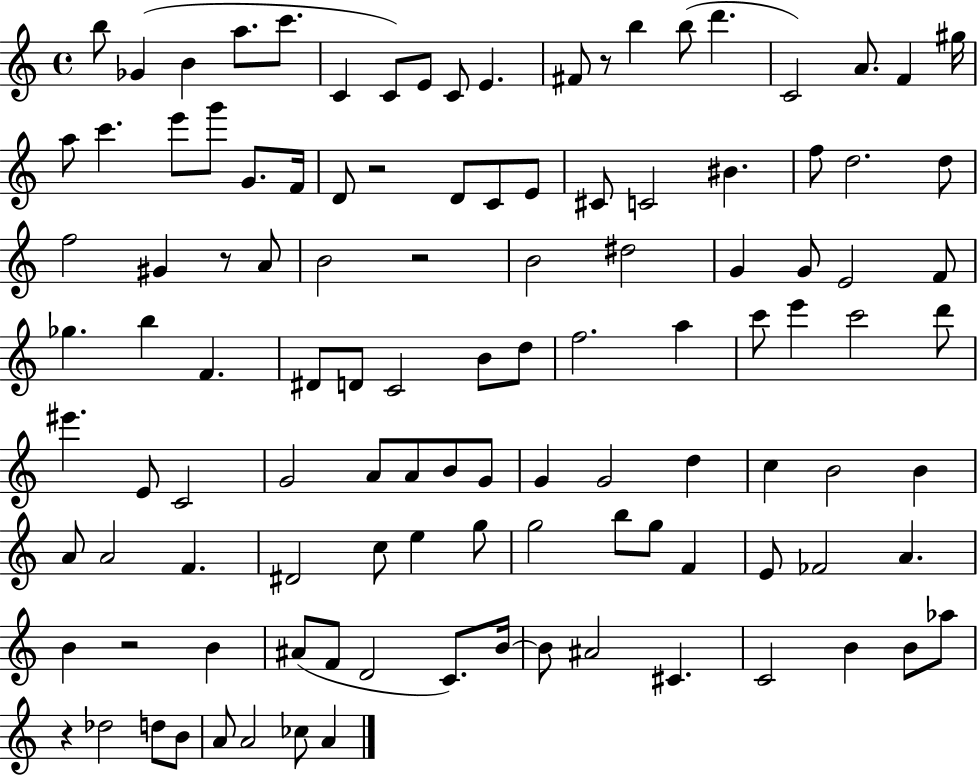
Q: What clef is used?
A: treble